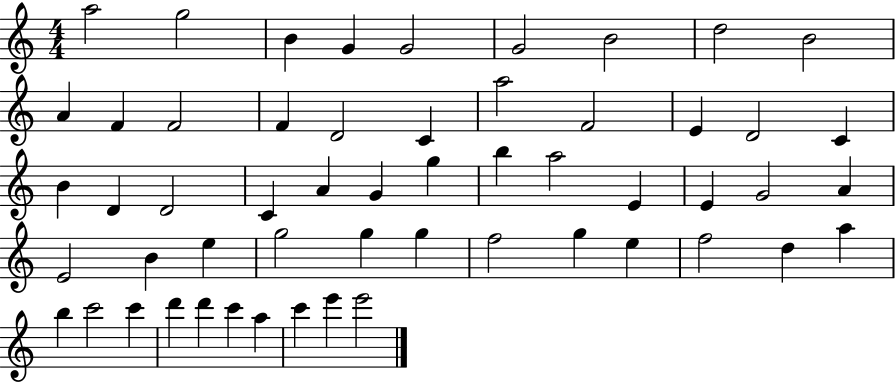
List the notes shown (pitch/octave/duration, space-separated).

A5/h G5/h B4/q G4/q G4/h G4/h B4/h D5/h B4/h A4/q F4/q F4/h F4/q D4/h C4/q A5/h F4/h E4/q D4/h C4/q B4/q D4/q D4/h C4/q A4/q G4/q G5/q B5/q A5/h E4/q E4/q G4/h A4/q E4/h B4/q E5/q G5/h G5/q G5/q F5/h G5/q E5/q F5/h D5/q A5/q B5/q C6/h C6/q D6/q D6/q C6/q A5/q C6/q E6/q E6/h